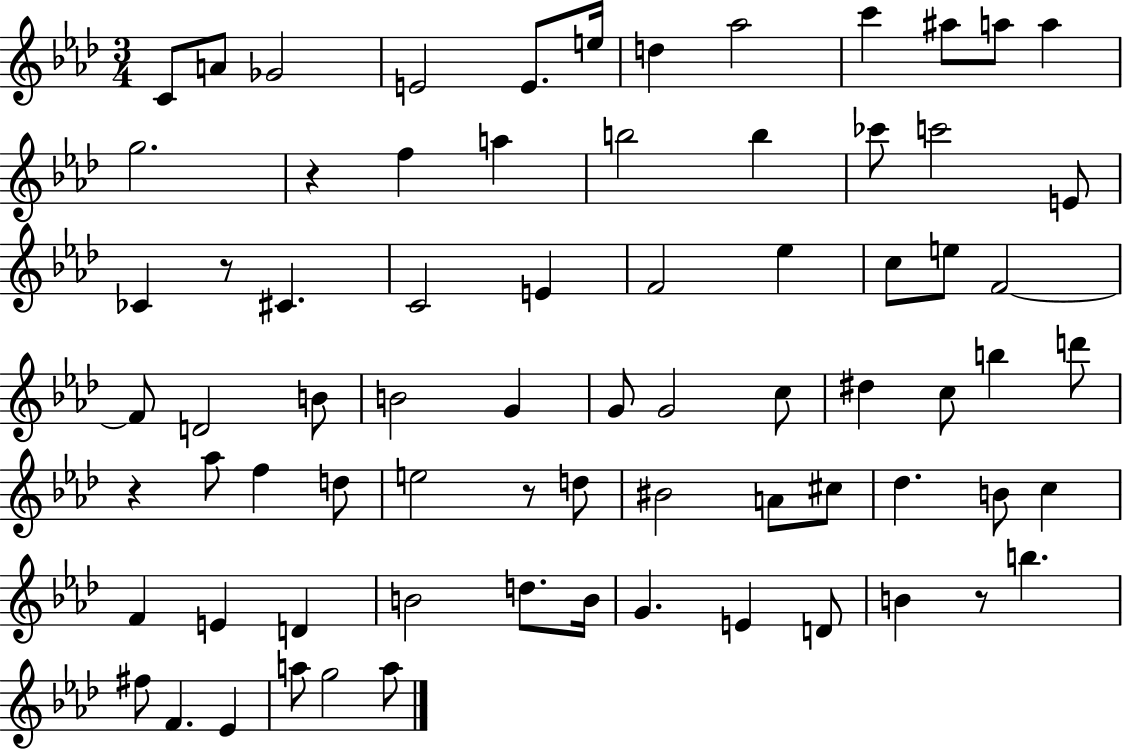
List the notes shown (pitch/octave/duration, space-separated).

C4/e A4/e Gb4/h E4/h E4/e. E5/s D5/q Ab5/h C6/q A#5/e A5/e A5/q G5/h. R/q F5/q A5/q B5/h B5/q Cb6/e C6/h E4/e Cb4/q R/e C#4/q. C4/h E4/q F4/h Eb5/q C5/e E5/e F4/h F4/e D4/h B4/e B4/h G4/q G4/e G4/h C5/e D#5/q C5/e B5/q D6/e R/q Ab5/e F5/q D5/e E5/h R/e D5/e B#4/h A4/e C#5/e Db5/q. B4/e C5/q F4/q E4/q D4/q B4/h D5/e. B4/s G4/q. E4/q D4/e B4/q R/e B5/q. F#5/e F4/q. Eb4/q A5/e G5/h A5/e